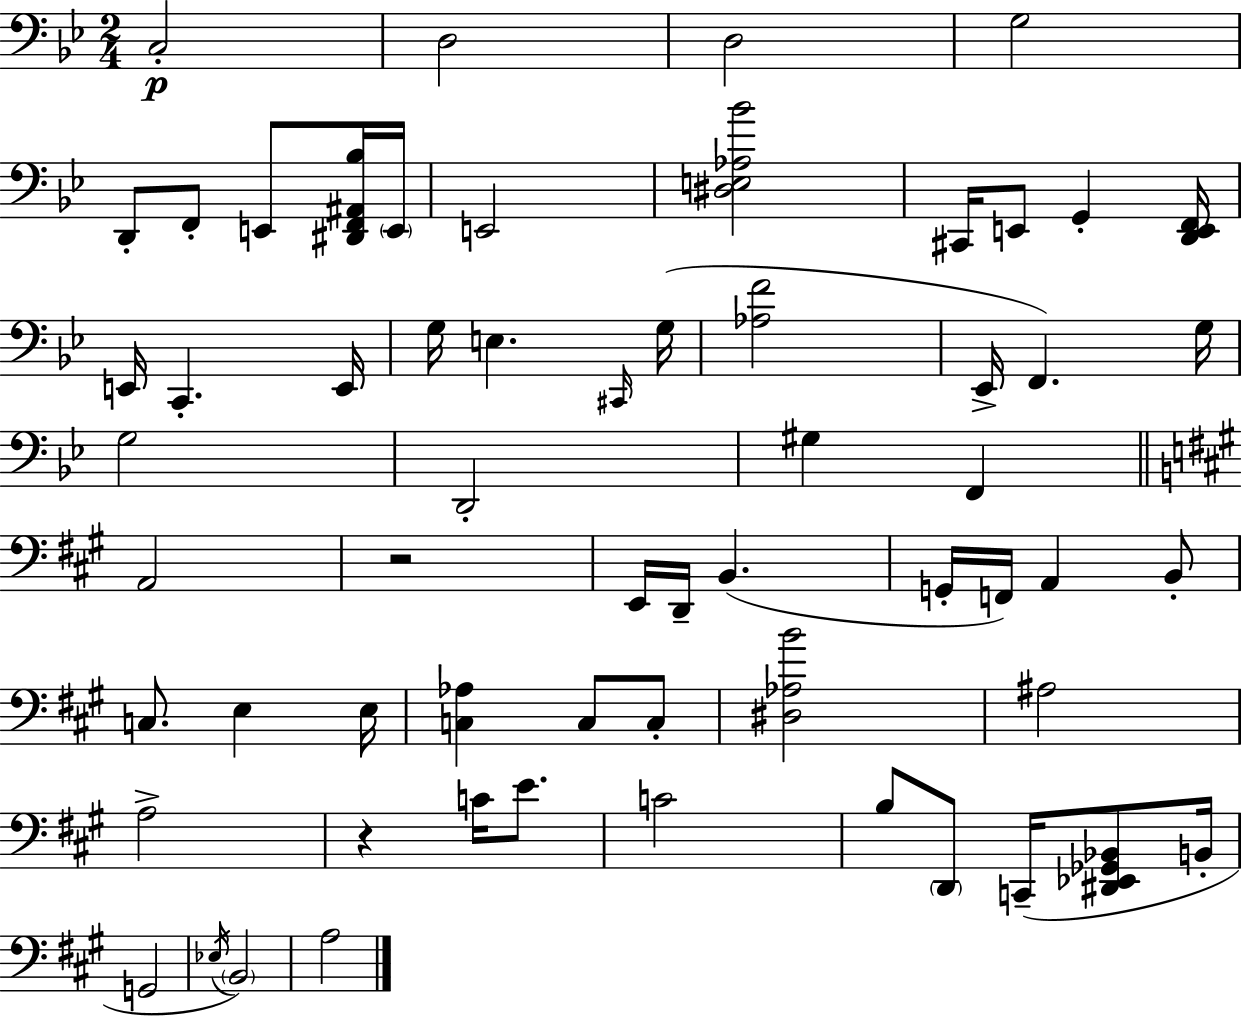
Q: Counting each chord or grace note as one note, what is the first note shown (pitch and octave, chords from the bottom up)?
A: C3